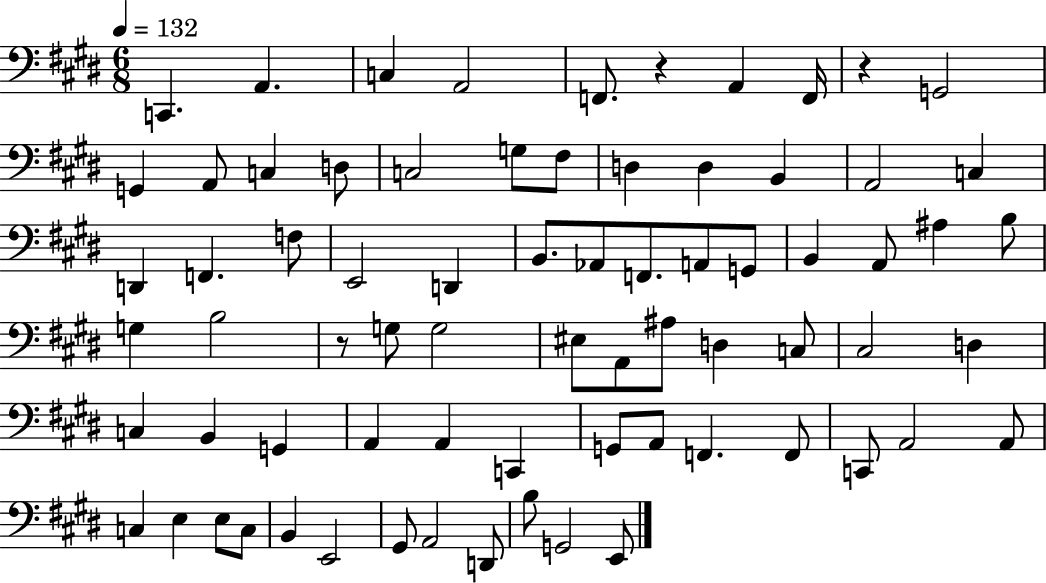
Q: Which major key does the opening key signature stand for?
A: E major